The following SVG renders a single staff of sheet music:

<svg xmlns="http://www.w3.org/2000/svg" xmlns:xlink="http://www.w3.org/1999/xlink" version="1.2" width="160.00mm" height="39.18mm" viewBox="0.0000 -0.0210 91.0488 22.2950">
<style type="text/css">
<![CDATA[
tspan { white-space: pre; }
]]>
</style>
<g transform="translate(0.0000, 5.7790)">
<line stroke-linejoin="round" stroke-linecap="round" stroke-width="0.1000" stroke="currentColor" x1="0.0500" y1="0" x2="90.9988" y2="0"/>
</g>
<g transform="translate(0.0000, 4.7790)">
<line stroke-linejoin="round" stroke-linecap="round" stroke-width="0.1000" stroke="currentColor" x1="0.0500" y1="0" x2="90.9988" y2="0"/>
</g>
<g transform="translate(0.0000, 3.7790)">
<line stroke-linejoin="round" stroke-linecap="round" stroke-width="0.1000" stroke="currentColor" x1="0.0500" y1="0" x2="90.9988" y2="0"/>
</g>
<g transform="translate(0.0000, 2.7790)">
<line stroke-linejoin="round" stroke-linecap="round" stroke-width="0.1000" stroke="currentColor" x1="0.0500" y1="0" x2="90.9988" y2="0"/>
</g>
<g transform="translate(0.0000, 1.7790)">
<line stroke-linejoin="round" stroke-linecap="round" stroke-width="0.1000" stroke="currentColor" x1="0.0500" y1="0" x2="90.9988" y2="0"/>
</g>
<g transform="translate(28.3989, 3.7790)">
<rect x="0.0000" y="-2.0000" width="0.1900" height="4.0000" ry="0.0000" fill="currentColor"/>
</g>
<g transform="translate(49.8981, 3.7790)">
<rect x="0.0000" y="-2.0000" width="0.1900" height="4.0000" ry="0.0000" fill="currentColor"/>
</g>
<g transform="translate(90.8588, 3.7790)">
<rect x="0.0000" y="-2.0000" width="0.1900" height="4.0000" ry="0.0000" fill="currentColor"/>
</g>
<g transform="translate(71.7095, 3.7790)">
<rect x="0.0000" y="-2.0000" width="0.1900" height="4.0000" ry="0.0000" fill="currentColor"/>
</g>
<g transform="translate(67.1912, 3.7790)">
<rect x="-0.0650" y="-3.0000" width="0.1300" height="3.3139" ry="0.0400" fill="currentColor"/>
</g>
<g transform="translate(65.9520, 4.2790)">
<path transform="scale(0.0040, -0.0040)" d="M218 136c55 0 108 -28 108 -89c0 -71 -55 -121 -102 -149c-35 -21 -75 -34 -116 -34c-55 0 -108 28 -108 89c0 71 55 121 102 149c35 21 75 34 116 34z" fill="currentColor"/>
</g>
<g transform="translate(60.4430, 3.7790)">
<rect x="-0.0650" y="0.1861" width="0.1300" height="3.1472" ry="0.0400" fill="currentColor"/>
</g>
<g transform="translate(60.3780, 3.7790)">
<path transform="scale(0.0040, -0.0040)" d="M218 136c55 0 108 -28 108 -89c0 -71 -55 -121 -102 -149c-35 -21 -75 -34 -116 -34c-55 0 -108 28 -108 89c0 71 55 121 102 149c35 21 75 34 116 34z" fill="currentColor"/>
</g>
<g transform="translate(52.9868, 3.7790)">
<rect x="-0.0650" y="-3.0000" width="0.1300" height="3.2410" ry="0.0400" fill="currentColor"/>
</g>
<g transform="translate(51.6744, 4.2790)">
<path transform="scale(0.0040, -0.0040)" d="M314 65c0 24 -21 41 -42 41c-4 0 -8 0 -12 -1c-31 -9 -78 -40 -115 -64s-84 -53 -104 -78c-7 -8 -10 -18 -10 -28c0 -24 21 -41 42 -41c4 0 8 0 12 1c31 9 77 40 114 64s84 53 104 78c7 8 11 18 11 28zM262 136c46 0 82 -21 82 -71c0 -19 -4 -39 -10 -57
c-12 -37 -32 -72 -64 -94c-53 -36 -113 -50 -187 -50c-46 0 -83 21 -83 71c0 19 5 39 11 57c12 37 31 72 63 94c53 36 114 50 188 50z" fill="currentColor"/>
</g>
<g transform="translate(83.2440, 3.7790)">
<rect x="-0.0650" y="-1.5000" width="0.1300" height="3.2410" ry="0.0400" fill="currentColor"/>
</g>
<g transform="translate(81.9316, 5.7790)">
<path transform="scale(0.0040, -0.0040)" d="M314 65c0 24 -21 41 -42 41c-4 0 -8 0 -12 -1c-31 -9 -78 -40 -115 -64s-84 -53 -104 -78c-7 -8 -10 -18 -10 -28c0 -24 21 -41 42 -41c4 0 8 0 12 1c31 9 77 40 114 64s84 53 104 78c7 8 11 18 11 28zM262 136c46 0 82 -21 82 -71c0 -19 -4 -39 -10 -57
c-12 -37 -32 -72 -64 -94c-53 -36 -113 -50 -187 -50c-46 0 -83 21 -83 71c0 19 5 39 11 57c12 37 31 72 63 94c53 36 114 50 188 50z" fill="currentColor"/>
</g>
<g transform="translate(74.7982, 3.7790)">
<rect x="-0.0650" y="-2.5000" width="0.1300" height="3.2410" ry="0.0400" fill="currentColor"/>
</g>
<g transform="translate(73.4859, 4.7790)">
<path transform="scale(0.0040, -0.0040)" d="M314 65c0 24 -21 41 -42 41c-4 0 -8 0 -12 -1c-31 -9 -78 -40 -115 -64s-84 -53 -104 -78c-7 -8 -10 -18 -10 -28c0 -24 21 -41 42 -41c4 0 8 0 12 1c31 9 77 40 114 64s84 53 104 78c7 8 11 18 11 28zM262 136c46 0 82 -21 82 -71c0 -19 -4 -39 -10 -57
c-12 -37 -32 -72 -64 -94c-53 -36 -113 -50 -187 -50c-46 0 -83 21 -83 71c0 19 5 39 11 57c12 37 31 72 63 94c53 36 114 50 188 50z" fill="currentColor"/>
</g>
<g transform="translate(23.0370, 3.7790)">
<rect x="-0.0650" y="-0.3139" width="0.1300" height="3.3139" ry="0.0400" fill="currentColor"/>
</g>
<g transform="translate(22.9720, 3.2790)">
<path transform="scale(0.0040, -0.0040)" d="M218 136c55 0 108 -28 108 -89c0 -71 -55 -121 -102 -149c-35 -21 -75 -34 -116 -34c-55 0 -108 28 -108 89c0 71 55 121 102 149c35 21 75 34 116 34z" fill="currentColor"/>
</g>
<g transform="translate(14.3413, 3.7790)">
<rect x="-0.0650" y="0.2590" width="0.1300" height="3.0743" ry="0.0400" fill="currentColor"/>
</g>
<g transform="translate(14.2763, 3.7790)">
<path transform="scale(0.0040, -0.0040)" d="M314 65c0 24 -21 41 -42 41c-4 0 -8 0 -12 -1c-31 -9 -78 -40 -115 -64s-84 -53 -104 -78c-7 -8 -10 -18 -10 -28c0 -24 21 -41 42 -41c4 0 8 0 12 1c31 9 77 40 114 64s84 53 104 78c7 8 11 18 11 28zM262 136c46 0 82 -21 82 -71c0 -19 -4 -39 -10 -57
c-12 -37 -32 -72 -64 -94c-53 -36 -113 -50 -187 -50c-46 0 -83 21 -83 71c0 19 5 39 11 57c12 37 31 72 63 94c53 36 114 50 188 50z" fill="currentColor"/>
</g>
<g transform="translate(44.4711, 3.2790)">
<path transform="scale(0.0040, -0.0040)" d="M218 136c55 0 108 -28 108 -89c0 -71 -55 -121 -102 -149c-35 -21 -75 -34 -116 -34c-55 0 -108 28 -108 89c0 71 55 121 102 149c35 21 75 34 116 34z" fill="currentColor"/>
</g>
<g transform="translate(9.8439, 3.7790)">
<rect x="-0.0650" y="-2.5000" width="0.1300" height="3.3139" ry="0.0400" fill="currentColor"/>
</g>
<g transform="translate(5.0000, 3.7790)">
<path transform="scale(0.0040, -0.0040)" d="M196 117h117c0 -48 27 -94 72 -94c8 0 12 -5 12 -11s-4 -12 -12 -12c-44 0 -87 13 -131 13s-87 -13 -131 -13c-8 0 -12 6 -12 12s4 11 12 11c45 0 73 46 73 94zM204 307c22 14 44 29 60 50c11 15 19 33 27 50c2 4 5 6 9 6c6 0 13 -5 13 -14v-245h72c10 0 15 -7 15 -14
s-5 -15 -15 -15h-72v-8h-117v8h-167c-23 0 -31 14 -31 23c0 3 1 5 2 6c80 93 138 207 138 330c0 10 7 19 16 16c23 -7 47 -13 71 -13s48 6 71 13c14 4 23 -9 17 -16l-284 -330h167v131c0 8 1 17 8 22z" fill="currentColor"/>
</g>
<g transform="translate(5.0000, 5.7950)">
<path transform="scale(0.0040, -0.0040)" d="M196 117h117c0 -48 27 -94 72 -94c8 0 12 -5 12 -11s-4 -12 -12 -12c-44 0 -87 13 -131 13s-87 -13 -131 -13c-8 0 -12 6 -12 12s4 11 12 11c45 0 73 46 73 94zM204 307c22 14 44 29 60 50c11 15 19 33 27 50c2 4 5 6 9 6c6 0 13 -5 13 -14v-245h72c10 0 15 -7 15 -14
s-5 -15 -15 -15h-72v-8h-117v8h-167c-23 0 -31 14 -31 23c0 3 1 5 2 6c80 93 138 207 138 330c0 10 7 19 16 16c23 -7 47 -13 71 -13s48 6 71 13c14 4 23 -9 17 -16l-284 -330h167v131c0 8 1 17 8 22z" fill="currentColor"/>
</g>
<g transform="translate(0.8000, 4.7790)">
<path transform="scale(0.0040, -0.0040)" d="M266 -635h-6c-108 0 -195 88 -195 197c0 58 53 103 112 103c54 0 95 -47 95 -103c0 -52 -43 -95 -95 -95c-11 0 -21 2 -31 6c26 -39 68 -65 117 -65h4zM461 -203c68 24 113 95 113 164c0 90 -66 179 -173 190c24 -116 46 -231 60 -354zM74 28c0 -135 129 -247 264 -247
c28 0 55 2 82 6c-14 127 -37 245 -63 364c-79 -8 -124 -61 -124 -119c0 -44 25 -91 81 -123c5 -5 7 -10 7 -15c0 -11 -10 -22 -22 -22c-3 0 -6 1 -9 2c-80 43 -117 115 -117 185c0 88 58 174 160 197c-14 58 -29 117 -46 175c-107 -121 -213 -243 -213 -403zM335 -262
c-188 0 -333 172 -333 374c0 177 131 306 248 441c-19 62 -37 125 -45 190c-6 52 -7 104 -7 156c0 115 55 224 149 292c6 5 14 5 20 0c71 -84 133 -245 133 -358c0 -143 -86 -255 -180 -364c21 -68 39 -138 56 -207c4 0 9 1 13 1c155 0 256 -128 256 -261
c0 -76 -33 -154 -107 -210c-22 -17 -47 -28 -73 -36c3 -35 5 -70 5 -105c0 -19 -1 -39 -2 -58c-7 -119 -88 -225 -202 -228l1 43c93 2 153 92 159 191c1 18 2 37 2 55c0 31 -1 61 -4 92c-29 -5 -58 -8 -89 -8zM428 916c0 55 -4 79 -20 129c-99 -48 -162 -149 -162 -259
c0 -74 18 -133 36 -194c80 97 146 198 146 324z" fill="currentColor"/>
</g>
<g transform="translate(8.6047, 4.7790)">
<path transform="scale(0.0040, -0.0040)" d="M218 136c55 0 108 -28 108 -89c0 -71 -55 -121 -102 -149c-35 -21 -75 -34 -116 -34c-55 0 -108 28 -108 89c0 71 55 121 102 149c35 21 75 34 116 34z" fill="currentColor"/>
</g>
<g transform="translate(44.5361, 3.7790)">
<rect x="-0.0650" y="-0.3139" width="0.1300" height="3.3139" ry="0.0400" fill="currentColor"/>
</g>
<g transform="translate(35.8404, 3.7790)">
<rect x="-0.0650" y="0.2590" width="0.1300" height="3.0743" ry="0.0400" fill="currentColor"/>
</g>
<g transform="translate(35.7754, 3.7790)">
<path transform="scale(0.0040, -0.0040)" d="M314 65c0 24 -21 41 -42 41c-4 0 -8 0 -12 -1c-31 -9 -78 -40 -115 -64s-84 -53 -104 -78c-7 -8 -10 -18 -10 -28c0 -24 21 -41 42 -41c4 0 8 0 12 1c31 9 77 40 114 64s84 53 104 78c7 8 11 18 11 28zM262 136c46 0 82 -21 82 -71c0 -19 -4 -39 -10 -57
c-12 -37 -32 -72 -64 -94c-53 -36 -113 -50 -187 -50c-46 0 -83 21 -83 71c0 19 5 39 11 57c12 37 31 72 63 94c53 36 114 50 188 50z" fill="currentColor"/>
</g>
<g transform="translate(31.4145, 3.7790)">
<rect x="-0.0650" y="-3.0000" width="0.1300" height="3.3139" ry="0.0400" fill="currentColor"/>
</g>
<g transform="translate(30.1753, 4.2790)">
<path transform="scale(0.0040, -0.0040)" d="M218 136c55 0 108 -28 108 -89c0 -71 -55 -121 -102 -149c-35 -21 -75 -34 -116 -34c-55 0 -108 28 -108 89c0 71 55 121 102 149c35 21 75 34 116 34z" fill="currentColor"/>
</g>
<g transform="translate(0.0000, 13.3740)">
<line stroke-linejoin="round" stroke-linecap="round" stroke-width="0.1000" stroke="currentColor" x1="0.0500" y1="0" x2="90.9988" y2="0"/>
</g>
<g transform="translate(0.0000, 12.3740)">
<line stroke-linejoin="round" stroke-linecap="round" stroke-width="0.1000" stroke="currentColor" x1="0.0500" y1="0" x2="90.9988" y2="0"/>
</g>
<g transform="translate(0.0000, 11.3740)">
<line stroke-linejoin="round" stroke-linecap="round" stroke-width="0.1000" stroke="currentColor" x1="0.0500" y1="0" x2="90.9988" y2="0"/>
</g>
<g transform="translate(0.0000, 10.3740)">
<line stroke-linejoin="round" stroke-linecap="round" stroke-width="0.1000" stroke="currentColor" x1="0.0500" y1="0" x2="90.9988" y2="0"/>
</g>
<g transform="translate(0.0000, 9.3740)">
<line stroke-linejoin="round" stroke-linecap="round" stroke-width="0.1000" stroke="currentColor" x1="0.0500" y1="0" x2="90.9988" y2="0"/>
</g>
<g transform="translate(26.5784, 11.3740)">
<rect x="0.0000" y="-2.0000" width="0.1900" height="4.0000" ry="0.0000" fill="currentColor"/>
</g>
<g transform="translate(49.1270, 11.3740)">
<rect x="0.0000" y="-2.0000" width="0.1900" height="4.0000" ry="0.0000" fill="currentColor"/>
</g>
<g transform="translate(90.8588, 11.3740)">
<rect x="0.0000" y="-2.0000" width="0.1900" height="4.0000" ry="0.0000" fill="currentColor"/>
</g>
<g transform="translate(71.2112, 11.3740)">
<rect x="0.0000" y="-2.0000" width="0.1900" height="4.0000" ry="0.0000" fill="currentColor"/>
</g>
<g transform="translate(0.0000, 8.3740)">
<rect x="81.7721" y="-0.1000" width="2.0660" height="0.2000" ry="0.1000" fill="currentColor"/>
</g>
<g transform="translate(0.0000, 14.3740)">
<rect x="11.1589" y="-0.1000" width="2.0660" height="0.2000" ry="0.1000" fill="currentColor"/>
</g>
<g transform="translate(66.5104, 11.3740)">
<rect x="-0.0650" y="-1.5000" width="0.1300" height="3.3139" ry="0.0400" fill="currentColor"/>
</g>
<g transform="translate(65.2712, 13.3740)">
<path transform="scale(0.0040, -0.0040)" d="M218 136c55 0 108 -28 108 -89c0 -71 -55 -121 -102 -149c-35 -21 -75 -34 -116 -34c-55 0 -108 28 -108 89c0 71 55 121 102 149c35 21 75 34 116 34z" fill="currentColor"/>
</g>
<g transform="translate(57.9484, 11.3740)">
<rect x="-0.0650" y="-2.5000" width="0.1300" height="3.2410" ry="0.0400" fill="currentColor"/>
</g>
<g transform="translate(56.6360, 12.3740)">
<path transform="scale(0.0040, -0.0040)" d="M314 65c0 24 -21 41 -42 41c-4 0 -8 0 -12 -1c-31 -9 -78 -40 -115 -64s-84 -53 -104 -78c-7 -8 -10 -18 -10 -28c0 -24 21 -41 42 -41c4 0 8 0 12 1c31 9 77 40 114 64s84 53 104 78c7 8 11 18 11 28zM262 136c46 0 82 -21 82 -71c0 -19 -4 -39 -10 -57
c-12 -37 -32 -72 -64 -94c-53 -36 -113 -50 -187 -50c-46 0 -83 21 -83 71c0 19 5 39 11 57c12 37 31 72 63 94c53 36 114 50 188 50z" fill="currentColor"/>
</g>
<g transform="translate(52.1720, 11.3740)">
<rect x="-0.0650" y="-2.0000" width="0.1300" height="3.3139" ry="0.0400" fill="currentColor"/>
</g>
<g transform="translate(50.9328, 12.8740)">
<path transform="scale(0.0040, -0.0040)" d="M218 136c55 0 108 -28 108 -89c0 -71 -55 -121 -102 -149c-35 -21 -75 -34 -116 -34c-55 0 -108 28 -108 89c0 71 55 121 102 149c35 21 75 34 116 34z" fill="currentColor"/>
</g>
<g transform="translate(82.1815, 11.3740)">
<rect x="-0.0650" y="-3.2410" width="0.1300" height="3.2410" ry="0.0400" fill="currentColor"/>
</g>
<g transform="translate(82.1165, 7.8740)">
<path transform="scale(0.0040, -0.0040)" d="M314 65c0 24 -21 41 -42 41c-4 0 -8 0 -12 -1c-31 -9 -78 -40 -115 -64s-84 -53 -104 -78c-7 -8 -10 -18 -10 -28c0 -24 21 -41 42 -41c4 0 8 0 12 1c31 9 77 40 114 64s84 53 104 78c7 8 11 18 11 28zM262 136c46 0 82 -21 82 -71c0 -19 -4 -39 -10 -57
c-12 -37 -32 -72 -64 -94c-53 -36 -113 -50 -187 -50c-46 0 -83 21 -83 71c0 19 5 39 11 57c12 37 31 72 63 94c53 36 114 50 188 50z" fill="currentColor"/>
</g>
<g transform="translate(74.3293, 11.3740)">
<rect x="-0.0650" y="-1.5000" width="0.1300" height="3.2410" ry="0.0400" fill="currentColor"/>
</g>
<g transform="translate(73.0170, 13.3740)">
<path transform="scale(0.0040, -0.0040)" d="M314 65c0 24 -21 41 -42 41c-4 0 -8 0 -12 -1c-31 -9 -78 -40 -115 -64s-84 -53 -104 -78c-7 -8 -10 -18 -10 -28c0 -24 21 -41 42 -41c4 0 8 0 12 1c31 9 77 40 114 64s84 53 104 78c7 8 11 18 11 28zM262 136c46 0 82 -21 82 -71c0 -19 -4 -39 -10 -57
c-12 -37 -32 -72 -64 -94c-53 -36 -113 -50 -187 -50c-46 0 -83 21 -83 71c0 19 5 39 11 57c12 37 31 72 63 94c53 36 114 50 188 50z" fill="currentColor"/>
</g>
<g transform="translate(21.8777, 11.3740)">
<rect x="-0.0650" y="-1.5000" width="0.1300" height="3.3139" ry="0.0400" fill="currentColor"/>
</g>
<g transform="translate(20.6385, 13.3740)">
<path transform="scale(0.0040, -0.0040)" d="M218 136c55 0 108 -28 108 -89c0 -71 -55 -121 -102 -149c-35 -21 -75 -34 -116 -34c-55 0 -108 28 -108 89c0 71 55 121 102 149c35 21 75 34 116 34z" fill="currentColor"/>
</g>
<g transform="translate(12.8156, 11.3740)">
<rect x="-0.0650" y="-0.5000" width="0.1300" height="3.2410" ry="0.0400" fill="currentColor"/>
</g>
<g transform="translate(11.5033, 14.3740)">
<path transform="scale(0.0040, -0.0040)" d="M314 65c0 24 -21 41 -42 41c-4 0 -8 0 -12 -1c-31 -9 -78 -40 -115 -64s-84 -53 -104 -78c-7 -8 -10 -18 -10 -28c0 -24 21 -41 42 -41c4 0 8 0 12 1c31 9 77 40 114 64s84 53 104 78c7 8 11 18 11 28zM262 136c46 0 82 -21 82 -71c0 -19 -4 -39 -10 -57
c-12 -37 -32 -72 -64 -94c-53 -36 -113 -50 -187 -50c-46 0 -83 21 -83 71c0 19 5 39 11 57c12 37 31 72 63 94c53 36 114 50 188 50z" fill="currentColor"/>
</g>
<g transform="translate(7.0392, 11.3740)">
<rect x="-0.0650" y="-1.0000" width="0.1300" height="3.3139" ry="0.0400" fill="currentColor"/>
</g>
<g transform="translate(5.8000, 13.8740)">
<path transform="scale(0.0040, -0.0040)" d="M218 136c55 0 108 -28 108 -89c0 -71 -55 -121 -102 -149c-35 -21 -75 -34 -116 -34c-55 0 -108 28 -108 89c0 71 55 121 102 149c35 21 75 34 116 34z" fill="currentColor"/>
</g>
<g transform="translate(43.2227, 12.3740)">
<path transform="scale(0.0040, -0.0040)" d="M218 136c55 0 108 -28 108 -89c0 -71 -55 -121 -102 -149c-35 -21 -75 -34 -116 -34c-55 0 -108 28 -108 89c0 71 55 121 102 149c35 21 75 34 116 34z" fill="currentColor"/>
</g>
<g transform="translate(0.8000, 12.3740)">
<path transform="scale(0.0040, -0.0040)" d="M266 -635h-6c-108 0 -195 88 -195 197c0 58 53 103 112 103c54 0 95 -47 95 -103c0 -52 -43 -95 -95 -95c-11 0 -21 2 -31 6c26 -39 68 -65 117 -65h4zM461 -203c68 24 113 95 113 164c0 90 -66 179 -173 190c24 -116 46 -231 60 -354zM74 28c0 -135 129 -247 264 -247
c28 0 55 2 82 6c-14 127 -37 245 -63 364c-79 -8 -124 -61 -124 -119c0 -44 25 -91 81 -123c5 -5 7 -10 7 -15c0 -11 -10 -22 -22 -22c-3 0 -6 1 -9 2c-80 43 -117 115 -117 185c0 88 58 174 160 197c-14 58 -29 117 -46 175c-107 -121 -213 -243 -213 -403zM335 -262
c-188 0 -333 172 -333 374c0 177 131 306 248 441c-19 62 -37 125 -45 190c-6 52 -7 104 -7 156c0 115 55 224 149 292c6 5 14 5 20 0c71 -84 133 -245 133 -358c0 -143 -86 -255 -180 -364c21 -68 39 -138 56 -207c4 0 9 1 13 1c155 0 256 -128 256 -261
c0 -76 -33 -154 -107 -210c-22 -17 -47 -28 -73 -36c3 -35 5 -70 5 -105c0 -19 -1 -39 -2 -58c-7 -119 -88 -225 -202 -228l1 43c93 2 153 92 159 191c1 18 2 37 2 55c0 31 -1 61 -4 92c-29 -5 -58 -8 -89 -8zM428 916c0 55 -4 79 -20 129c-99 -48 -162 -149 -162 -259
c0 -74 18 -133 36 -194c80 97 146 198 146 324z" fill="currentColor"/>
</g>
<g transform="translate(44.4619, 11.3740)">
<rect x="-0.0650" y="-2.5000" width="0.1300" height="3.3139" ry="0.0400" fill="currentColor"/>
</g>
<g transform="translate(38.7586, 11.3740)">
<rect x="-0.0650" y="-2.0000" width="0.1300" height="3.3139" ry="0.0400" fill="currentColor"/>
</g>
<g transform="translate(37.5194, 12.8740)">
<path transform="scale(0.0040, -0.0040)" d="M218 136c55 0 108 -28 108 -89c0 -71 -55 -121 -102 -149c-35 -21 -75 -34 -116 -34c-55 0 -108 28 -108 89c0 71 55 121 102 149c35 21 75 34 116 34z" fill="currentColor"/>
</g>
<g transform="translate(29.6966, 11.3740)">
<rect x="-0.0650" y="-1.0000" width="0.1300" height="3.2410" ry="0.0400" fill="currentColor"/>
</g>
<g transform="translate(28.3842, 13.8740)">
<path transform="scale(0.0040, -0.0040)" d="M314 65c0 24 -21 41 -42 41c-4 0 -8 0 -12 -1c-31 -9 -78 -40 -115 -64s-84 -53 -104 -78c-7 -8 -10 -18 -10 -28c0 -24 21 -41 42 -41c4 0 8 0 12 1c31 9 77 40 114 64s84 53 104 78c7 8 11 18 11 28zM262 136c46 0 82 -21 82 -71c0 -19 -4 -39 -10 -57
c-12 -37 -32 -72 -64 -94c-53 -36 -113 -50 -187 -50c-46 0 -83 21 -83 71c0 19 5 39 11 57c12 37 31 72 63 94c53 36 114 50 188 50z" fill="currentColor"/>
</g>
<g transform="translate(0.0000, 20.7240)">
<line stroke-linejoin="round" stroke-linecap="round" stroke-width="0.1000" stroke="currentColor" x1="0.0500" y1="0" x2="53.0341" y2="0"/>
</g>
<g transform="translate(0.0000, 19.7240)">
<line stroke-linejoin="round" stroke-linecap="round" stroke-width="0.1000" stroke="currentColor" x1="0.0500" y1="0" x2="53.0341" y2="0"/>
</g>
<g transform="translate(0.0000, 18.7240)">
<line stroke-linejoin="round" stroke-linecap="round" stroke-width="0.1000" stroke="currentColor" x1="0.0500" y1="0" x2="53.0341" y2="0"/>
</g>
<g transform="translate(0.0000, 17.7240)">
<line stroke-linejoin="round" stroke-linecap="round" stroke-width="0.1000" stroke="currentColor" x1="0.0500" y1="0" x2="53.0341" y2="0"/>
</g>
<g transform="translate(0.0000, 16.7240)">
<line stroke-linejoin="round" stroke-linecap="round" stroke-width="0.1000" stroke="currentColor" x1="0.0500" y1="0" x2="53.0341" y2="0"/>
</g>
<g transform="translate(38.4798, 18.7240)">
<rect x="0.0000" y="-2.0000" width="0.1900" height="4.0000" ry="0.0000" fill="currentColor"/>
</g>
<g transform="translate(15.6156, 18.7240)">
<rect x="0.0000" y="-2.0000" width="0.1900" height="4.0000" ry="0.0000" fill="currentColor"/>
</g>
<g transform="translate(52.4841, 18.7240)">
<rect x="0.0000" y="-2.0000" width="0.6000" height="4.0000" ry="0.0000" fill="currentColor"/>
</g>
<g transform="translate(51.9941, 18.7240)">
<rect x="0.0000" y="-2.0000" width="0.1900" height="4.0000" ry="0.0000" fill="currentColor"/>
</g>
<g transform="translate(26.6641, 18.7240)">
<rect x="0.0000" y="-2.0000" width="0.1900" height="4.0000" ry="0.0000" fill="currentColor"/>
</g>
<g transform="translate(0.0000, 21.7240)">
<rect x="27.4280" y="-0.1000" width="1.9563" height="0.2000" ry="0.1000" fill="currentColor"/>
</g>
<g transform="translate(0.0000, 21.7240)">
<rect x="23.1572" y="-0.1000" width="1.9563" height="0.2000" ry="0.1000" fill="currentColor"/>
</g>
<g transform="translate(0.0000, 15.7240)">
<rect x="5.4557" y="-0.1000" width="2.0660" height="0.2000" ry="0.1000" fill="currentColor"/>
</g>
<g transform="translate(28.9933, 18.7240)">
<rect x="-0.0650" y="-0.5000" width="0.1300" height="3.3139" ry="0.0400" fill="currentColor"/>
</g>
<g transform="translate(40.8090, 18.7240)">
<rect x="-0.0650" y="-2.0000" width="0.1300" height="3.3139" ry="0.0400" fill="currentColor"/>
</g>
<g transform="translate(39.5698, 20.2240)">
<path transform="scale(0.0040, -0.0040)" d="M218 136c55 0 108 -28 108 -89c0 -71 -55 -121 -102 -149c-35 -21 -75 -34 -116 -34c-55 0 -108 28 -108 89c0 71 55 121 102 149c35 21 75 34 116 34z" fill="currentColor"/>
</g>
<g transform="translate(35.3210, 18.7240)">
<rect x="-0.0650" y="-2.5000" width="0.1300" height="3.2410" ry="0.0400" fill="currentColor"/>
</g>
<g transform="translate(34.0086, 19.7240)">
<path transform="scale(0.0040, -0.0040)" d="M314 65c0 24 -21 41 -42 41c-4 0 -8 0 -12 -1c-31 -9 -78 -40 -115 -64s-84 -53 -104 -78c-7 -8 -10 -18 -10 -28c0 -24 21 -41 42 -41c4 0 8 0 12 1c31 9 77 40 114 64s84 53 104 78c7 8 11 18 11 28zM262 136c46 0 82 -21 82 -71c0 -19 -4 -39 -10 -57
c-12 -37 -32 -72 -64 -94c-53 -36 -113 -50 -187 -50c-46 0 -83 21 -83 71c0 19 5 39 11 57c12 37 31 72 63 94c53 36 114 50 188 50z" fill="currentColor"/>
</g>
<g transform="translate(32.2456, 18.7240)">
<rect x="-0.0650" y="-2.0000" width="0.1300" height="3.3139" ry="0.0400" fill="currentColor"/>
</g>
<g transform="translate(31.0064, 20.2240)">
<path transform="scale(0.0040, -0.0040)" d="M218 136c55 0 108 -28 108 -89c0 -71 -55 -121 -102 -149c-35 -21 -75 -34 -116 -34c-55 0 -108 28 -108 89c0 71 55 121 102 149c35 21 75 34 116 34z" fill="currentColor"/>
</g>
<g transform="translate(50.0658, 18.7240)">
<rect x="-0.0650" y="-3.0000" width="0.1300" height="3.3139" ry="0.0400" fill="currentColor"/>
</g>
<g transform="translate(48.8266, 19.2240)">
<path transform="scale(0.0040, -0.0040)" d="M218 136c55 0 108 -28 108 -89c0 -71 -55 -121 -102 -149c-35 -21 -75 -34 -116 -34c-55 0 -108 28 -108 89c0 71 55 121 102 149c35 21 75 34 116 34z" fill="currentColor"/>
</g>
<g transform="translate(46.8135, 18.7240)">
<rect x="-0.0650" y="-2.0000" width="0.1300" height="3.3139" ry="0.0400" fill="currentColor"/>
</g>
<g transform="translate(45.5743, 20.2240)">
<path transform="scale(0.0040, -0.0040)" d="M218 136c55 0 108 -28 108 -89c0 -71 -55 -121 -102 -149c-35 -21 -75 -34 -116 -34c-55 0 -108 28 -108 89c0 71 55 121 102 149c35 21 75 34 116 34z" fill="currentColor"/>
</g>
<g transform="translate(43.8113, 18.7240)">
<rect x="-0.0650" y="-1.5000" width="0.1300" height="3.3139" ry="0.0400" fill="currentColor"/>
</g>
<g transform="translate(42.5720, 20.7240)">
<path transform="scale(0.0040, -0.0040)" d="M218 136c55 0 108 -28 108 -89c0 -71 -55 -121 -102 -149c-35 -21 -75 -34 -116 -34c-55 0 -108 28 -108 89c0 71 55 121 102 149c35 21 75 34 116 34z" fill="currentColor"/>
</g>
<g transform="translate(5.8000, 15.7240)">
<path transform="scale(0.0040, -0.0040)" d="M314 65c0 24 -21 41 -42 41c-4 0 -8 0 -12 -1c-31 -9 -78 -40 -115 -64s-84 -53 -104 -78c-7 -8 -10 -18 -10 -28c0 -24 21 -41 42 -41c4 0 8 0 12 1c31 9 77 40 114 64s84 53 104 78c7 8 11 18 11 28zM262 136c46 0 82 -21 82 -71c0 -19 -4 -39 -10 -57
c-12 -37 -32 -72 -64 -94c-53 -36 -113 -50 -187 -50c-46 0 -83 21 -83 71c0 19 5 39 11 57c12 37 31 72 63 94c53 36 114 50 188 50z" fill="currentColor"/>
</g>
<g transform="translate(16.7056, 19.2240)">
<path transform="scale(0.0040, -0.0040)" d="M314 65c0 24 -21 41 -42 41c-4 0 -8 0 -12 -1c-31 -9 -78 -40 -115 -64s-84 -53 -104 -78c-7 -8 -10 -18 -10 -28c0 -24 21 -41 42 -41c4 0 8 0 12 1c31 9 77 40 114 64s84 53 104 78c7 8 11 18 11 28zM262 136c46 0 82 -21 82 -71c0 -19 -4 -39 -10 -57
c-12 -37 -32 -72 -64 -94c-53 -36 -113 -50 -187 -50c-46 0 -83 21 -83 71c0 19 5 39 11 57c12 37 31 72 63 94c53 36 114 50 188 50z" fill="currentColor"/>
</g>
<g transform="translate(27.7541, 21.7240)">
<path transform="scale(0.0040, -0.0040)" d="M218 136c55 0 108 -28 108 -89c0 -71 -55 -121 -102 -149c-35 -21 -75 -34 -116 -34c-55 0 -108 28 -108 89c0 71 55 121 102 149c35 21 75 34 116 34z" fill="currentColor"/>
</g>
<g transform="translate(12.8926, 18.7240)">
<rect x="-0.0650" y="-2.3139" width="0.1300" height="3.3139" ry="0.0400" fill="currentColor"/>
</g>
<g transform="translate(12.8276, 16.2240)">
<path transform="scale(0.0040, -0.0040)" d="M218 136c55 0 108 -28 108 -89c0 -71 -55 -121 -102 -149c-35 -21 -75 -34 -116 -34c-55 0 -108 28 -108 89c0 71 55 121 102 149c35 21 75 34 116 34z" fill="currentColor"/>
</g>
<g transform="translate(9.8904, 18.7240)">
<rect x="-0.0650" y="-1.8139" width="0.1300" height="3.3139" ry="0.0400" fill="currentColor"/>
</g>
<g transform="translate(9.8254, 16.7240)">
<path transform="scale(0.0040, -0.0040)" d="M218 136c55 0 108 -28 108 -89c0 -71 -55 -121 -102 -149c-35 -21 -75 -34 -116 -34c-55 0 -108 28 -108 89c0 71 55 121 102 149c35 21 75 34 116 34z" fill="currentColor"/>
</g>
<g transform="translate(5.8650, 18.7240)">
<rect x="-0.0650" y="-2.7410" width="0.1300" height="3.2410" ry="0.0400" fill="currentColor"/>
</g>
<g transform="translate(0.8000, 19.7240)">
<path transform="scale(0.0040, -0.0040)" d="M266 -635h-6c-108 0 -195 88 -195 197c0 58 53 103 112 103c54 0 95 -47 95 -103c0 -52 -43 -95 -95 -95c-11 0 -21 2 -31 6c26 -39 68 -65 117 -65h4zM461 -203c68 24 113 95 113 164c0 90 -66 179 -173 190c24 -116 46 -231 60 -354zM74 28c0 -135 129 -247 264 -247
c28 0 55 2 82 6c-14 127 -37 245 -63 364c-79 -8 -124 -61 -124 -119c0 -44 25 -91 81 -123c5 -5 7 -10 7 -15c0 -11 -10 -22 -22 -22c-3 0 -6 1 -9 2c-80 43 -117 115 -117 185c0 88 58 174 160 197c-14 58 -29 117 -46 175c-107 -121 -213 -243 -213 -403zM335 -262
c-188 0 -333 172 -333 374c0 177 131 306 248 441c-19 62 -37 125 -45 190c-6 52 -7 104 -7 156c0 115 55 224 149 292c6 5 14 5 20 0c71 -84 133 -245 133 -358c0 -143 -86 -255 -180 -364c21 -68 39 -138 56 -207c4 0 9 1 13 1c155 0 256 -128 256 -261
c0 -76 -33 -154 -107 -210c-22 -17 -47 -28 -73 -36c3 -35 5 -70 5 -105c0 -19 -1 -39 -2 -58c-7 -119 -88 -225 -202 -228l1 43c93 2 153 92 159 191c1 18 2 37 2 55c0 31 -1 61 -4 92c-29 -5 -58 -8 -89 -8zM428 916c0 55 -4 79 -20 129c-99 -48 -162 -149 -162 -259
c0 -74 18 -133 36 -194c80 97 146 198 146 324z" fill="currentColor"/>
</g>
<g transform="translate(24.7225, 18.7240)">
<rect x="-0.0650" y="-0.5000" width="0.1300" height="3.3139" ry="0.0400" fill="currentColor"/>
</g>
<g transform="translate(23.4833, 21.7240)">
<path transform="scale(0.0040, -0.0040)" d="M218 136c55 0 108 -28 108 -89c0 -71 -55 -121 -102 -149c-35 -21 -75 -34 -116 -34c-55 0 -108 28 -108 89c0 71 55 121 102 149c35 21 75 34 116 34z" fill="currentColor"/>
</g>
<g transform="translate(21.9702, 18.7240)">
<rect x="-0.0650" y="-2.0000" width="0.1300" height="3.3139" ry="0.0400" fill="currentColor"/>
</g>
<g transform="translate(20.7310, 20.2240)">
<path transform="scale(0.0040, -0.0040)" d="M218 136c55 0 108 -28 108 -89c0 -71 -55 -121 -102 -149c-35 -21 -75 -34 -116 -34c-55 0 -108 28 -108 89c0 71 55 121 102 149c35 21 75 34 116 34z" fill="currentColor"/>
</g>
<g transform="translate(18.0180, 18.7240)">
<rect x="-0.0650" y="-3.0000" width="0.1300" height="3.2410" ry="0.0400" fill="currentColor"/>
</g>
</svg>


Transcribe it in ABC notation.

X:1
T:
M:4/4
L:1/8
K:C
G2 B4 c2 | A2 B4 c2 | A4 B2 A2 | G4 E4 |
D2 C4 E2 | D4 F2 G2 | F2 G4 E2 | E4 b4 |
a4 f2 g2 | A4 F2 C2 | C2 F2 G4 | F2 E2 F2 A2 |]